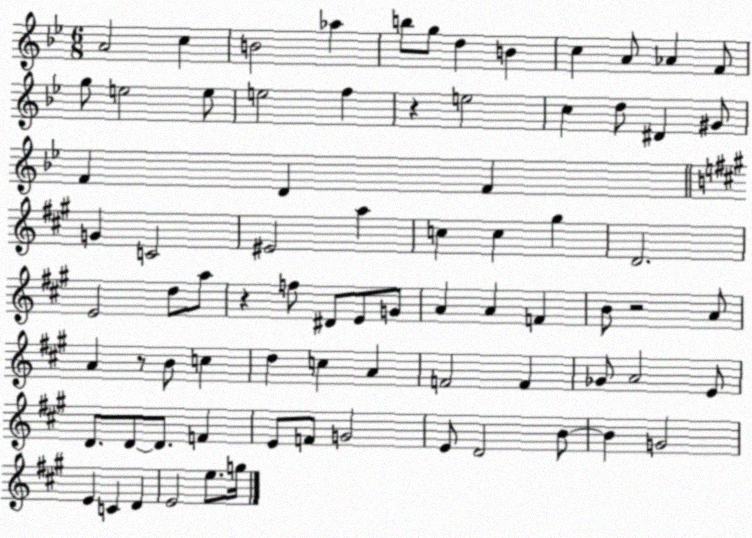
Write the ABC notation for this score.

X:1
T:
M:6/8
L:1/8
K:Bb
A4 c2 | =B4 _a2 | =b g d2 =B2 | c2 A _A2 F |
g =e4 =e | =e4 f2 | z2 =e4 | c2 d ^D2 ^G |
F2 D2 F2 ||
K:A
=G2 =C4 | ^E4 a2 | =c2 =c2 g2 | D6 |
E4 d a | z2 =f ^D E =G | A2 A2 =F2 | B z4 A |
A2 z B =c2 | d2 =c2 A2 | =F4 =F2 | _G A4 E |
D3/2 D- D3/2 =F2 | E =F =G4 | E D4 B- | B2 =G4 |
E2 =C2 D2 | E4 e3/2 =g/2 |]